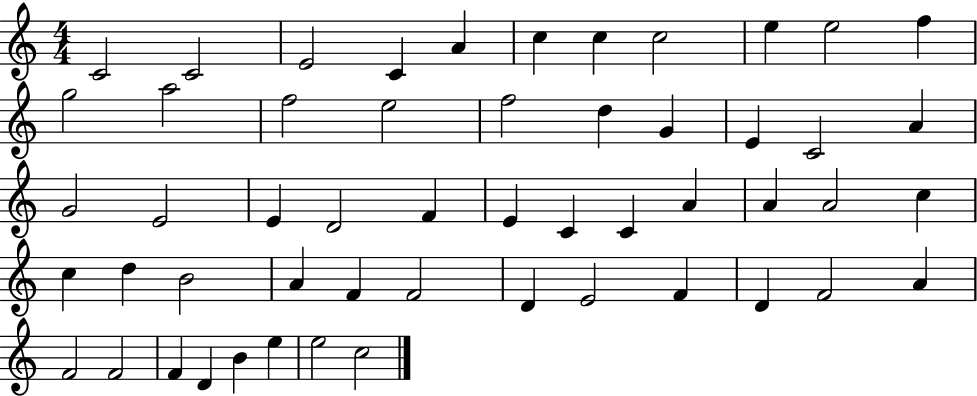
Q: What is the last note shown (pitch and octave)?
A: C5